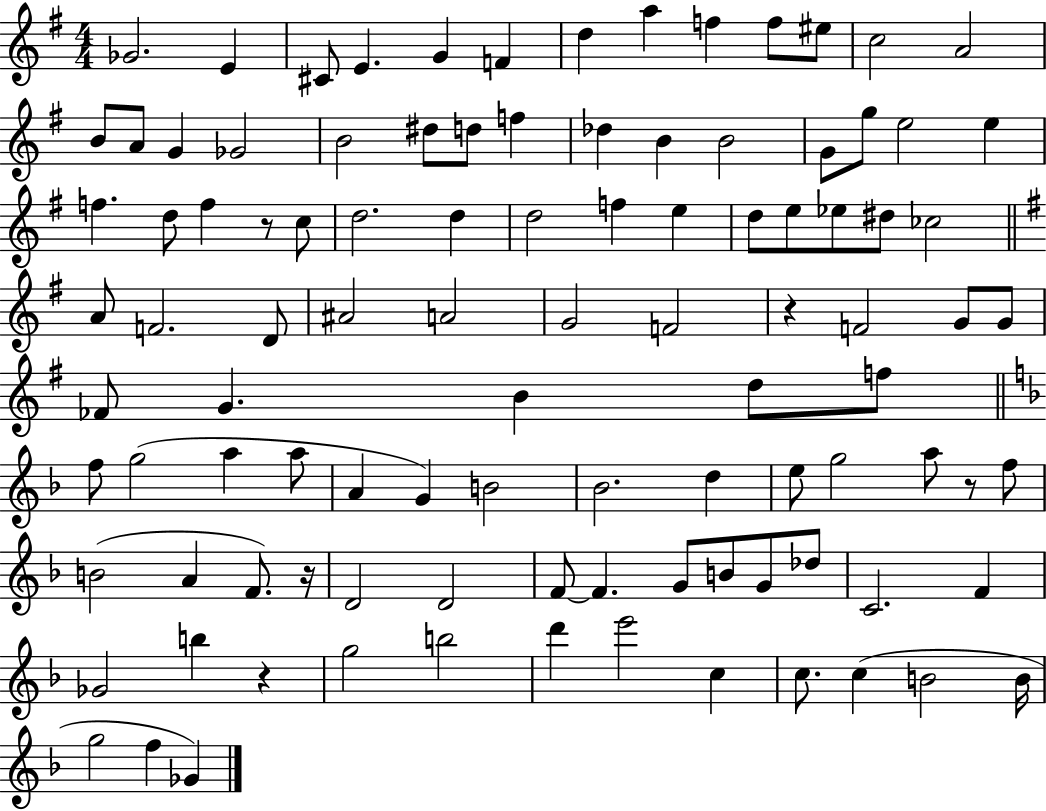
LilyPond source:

{
  \clef treble
  \numericTimeSignature
  \time 4/4
  \key g \major
  ges'2. e'4 | cis'8 e'4. g'4 f'4 | d''4 a''4 f''4 f''8 eis''8 | c''2 a'2 | \break b'8 a'8 g'4 ges'2 | b'2 dis''8 d''8 f''4 | des''4 b'4 b'2 | g'8 g''8 e''2 e''4 | \break f''4. d''8 f''4 r8 c''8 | d''2. d''4 | d''2 f''4 e''4 | d''8 e''8 ees''8 dis''8 ces''2 | \break \bar "||" \break \key g \major a'8 f'2. d'8 | ais'2 a'2 | g'2 f'2 | r4 f'2 g'8 g'8 | \break fes'8 g'4. b'4 d''8 f''8 | \bar "||" \break \key f \major f''8 g''2( a''4 a''8 | a'4 g'4) b'2 | bes'2. d''4 | e''8 g''2 a''8 r8 f''8 | \break b'2( a'4 f'8.) r16 | d'2 d'2 | f'8~ f'4. g'8 b'8 g'8 des''8 | c'2. f'4 | \break ges'2 b''4 r4 | g''2 b''2 | d'''4 e'''2 c''4 | c''8. c''4( b'2 b'16 | \break g''2 f''4 ges'4) | \bar "|."
}